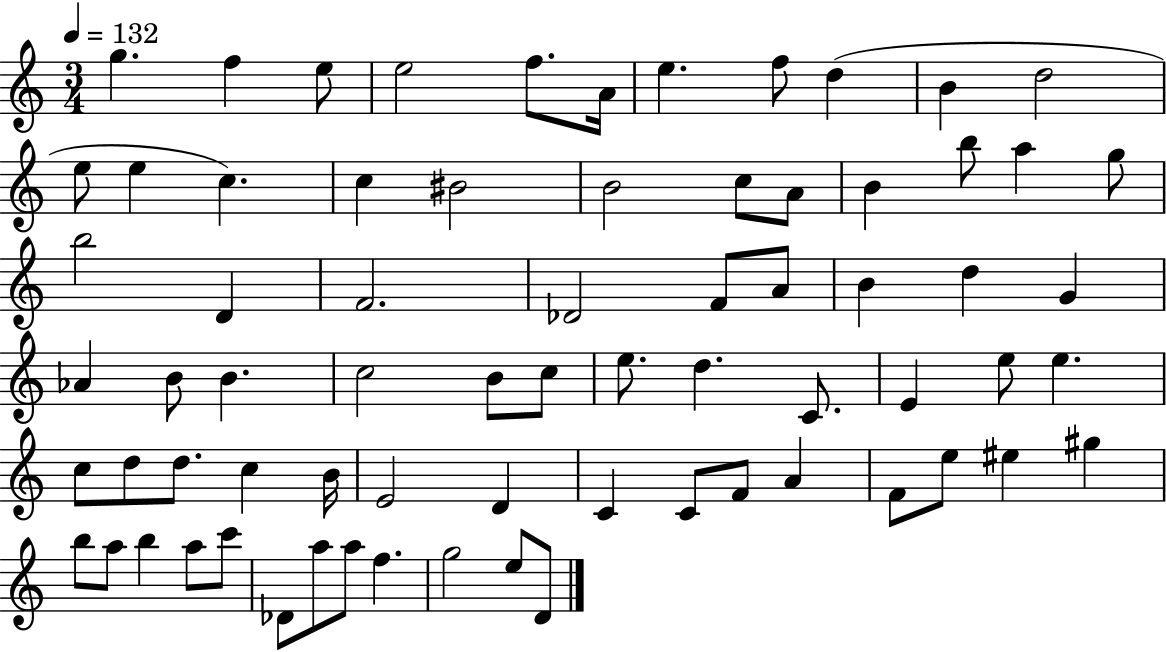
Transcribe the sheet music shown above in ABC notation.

X:1
T:
M:3/4
L:1/8
Q:1/4=132
K:C
g3 f2 e | e4 f3/2 A/2 | e3 f (d2 | B2 d4 |
e e2 c3) | c2 ^B4 | B4 c A | B2 b a2 g |
b4 D2 | F6 | _D4 F A | B2 d2 G2 |
_A2 B B3 | c4 B c | e3/2 d3 C3/2 | E2 e e3 |
c d d3/2 c2 B/2 | E4 D2 | C2 C F A2 | F e ^e2 ^g2 |
b a b2 a c' | _D a a f3 | g4 e D |]